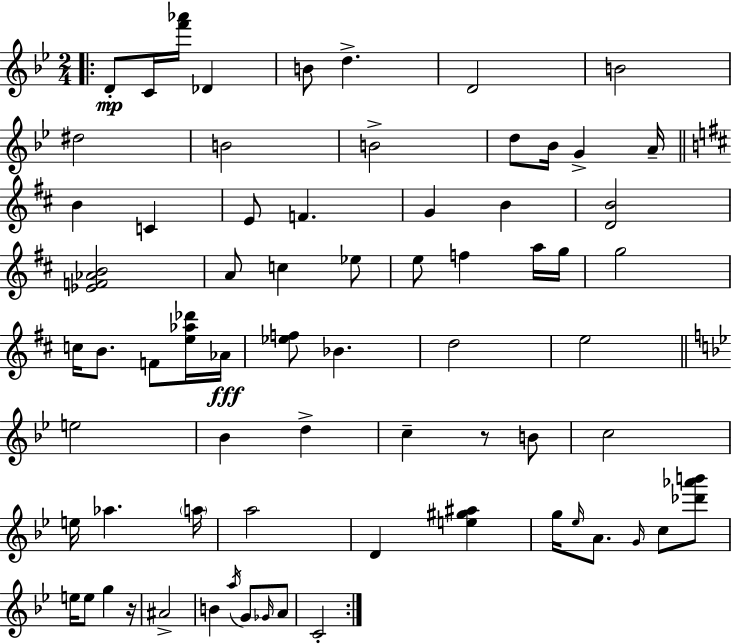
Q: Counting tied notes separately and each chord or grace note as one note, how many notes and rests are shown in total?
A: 70